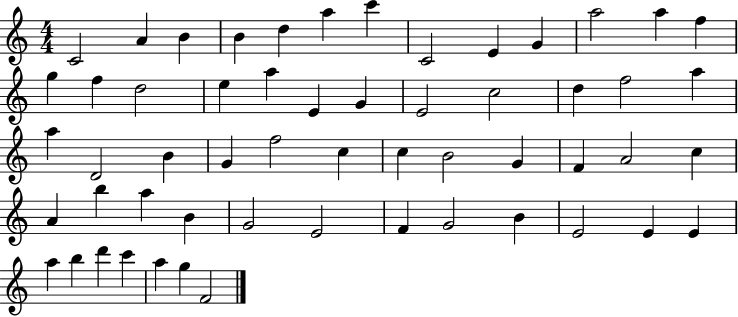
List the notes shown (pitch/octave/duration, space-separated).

C4/h A4/q B4/q B4/q D5/q A5/q C6/q C4/h E4/q G4/q A5/h A5/q F5/q G5/q F5/q D5/h E5/q A5/q E4/q G4/q E4/h C5/h D5/q F5/h A5/q A5/q D4/h B4/q G4/q F5/h C5/q C5/q B4/h G4/q F4/q A4/h C5/q A4/q B5/q A5/q B4/q G4/h E4/h F4/q G4/h B4/q E4/h E4/q E4/q A5/q B5/q D6/q C6/q A5/q G5/q F4/h